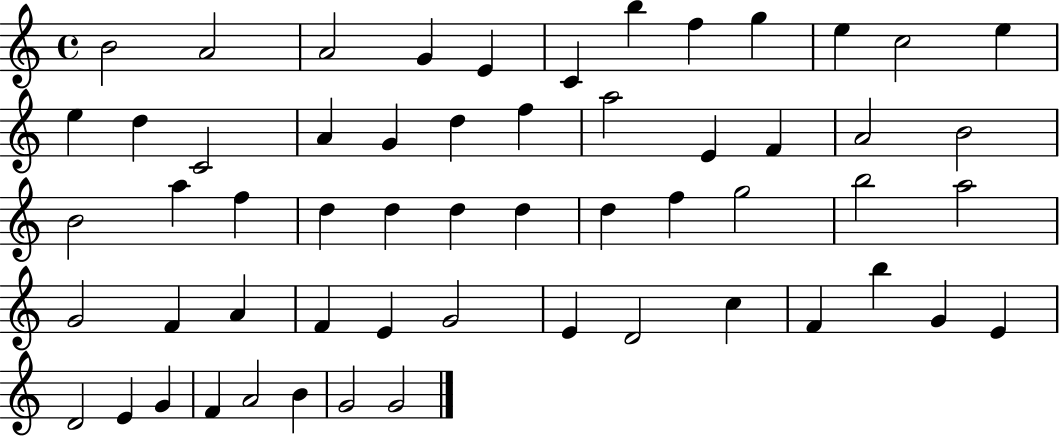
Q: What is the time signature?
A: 4/4